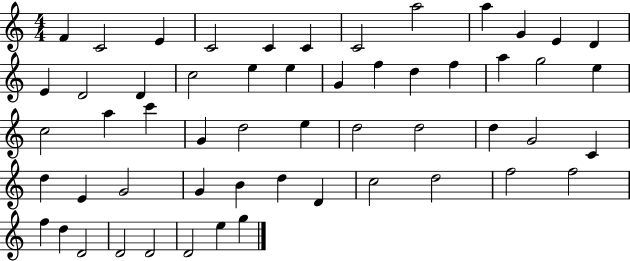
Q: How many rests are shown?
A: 0